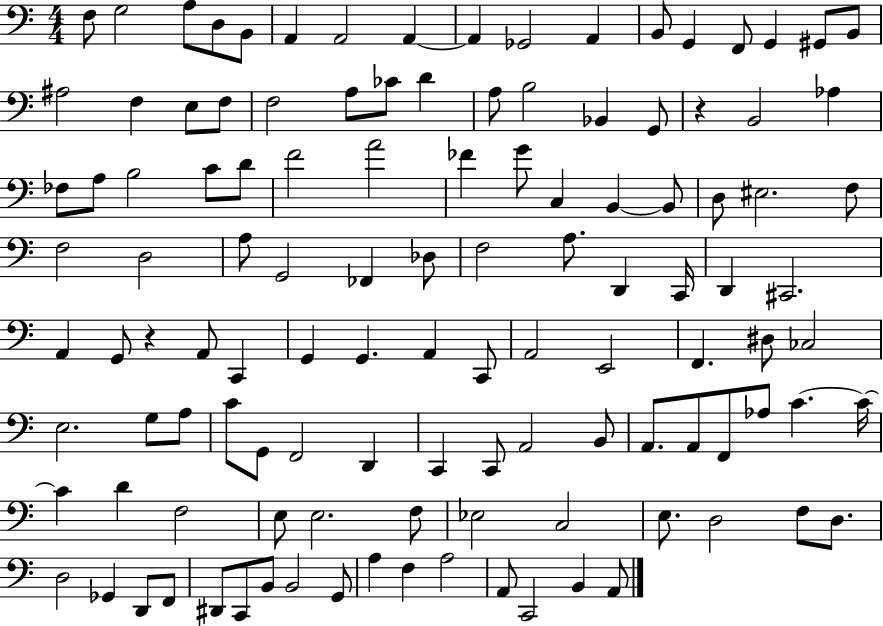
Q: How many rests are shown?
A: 2